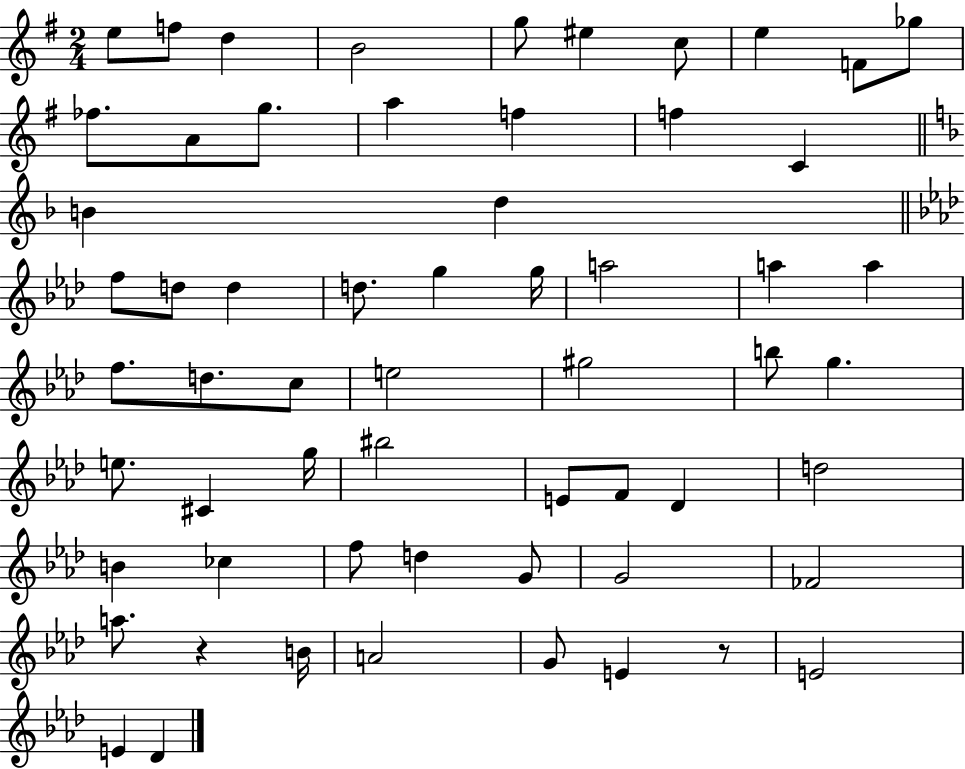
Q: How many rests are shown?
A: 2